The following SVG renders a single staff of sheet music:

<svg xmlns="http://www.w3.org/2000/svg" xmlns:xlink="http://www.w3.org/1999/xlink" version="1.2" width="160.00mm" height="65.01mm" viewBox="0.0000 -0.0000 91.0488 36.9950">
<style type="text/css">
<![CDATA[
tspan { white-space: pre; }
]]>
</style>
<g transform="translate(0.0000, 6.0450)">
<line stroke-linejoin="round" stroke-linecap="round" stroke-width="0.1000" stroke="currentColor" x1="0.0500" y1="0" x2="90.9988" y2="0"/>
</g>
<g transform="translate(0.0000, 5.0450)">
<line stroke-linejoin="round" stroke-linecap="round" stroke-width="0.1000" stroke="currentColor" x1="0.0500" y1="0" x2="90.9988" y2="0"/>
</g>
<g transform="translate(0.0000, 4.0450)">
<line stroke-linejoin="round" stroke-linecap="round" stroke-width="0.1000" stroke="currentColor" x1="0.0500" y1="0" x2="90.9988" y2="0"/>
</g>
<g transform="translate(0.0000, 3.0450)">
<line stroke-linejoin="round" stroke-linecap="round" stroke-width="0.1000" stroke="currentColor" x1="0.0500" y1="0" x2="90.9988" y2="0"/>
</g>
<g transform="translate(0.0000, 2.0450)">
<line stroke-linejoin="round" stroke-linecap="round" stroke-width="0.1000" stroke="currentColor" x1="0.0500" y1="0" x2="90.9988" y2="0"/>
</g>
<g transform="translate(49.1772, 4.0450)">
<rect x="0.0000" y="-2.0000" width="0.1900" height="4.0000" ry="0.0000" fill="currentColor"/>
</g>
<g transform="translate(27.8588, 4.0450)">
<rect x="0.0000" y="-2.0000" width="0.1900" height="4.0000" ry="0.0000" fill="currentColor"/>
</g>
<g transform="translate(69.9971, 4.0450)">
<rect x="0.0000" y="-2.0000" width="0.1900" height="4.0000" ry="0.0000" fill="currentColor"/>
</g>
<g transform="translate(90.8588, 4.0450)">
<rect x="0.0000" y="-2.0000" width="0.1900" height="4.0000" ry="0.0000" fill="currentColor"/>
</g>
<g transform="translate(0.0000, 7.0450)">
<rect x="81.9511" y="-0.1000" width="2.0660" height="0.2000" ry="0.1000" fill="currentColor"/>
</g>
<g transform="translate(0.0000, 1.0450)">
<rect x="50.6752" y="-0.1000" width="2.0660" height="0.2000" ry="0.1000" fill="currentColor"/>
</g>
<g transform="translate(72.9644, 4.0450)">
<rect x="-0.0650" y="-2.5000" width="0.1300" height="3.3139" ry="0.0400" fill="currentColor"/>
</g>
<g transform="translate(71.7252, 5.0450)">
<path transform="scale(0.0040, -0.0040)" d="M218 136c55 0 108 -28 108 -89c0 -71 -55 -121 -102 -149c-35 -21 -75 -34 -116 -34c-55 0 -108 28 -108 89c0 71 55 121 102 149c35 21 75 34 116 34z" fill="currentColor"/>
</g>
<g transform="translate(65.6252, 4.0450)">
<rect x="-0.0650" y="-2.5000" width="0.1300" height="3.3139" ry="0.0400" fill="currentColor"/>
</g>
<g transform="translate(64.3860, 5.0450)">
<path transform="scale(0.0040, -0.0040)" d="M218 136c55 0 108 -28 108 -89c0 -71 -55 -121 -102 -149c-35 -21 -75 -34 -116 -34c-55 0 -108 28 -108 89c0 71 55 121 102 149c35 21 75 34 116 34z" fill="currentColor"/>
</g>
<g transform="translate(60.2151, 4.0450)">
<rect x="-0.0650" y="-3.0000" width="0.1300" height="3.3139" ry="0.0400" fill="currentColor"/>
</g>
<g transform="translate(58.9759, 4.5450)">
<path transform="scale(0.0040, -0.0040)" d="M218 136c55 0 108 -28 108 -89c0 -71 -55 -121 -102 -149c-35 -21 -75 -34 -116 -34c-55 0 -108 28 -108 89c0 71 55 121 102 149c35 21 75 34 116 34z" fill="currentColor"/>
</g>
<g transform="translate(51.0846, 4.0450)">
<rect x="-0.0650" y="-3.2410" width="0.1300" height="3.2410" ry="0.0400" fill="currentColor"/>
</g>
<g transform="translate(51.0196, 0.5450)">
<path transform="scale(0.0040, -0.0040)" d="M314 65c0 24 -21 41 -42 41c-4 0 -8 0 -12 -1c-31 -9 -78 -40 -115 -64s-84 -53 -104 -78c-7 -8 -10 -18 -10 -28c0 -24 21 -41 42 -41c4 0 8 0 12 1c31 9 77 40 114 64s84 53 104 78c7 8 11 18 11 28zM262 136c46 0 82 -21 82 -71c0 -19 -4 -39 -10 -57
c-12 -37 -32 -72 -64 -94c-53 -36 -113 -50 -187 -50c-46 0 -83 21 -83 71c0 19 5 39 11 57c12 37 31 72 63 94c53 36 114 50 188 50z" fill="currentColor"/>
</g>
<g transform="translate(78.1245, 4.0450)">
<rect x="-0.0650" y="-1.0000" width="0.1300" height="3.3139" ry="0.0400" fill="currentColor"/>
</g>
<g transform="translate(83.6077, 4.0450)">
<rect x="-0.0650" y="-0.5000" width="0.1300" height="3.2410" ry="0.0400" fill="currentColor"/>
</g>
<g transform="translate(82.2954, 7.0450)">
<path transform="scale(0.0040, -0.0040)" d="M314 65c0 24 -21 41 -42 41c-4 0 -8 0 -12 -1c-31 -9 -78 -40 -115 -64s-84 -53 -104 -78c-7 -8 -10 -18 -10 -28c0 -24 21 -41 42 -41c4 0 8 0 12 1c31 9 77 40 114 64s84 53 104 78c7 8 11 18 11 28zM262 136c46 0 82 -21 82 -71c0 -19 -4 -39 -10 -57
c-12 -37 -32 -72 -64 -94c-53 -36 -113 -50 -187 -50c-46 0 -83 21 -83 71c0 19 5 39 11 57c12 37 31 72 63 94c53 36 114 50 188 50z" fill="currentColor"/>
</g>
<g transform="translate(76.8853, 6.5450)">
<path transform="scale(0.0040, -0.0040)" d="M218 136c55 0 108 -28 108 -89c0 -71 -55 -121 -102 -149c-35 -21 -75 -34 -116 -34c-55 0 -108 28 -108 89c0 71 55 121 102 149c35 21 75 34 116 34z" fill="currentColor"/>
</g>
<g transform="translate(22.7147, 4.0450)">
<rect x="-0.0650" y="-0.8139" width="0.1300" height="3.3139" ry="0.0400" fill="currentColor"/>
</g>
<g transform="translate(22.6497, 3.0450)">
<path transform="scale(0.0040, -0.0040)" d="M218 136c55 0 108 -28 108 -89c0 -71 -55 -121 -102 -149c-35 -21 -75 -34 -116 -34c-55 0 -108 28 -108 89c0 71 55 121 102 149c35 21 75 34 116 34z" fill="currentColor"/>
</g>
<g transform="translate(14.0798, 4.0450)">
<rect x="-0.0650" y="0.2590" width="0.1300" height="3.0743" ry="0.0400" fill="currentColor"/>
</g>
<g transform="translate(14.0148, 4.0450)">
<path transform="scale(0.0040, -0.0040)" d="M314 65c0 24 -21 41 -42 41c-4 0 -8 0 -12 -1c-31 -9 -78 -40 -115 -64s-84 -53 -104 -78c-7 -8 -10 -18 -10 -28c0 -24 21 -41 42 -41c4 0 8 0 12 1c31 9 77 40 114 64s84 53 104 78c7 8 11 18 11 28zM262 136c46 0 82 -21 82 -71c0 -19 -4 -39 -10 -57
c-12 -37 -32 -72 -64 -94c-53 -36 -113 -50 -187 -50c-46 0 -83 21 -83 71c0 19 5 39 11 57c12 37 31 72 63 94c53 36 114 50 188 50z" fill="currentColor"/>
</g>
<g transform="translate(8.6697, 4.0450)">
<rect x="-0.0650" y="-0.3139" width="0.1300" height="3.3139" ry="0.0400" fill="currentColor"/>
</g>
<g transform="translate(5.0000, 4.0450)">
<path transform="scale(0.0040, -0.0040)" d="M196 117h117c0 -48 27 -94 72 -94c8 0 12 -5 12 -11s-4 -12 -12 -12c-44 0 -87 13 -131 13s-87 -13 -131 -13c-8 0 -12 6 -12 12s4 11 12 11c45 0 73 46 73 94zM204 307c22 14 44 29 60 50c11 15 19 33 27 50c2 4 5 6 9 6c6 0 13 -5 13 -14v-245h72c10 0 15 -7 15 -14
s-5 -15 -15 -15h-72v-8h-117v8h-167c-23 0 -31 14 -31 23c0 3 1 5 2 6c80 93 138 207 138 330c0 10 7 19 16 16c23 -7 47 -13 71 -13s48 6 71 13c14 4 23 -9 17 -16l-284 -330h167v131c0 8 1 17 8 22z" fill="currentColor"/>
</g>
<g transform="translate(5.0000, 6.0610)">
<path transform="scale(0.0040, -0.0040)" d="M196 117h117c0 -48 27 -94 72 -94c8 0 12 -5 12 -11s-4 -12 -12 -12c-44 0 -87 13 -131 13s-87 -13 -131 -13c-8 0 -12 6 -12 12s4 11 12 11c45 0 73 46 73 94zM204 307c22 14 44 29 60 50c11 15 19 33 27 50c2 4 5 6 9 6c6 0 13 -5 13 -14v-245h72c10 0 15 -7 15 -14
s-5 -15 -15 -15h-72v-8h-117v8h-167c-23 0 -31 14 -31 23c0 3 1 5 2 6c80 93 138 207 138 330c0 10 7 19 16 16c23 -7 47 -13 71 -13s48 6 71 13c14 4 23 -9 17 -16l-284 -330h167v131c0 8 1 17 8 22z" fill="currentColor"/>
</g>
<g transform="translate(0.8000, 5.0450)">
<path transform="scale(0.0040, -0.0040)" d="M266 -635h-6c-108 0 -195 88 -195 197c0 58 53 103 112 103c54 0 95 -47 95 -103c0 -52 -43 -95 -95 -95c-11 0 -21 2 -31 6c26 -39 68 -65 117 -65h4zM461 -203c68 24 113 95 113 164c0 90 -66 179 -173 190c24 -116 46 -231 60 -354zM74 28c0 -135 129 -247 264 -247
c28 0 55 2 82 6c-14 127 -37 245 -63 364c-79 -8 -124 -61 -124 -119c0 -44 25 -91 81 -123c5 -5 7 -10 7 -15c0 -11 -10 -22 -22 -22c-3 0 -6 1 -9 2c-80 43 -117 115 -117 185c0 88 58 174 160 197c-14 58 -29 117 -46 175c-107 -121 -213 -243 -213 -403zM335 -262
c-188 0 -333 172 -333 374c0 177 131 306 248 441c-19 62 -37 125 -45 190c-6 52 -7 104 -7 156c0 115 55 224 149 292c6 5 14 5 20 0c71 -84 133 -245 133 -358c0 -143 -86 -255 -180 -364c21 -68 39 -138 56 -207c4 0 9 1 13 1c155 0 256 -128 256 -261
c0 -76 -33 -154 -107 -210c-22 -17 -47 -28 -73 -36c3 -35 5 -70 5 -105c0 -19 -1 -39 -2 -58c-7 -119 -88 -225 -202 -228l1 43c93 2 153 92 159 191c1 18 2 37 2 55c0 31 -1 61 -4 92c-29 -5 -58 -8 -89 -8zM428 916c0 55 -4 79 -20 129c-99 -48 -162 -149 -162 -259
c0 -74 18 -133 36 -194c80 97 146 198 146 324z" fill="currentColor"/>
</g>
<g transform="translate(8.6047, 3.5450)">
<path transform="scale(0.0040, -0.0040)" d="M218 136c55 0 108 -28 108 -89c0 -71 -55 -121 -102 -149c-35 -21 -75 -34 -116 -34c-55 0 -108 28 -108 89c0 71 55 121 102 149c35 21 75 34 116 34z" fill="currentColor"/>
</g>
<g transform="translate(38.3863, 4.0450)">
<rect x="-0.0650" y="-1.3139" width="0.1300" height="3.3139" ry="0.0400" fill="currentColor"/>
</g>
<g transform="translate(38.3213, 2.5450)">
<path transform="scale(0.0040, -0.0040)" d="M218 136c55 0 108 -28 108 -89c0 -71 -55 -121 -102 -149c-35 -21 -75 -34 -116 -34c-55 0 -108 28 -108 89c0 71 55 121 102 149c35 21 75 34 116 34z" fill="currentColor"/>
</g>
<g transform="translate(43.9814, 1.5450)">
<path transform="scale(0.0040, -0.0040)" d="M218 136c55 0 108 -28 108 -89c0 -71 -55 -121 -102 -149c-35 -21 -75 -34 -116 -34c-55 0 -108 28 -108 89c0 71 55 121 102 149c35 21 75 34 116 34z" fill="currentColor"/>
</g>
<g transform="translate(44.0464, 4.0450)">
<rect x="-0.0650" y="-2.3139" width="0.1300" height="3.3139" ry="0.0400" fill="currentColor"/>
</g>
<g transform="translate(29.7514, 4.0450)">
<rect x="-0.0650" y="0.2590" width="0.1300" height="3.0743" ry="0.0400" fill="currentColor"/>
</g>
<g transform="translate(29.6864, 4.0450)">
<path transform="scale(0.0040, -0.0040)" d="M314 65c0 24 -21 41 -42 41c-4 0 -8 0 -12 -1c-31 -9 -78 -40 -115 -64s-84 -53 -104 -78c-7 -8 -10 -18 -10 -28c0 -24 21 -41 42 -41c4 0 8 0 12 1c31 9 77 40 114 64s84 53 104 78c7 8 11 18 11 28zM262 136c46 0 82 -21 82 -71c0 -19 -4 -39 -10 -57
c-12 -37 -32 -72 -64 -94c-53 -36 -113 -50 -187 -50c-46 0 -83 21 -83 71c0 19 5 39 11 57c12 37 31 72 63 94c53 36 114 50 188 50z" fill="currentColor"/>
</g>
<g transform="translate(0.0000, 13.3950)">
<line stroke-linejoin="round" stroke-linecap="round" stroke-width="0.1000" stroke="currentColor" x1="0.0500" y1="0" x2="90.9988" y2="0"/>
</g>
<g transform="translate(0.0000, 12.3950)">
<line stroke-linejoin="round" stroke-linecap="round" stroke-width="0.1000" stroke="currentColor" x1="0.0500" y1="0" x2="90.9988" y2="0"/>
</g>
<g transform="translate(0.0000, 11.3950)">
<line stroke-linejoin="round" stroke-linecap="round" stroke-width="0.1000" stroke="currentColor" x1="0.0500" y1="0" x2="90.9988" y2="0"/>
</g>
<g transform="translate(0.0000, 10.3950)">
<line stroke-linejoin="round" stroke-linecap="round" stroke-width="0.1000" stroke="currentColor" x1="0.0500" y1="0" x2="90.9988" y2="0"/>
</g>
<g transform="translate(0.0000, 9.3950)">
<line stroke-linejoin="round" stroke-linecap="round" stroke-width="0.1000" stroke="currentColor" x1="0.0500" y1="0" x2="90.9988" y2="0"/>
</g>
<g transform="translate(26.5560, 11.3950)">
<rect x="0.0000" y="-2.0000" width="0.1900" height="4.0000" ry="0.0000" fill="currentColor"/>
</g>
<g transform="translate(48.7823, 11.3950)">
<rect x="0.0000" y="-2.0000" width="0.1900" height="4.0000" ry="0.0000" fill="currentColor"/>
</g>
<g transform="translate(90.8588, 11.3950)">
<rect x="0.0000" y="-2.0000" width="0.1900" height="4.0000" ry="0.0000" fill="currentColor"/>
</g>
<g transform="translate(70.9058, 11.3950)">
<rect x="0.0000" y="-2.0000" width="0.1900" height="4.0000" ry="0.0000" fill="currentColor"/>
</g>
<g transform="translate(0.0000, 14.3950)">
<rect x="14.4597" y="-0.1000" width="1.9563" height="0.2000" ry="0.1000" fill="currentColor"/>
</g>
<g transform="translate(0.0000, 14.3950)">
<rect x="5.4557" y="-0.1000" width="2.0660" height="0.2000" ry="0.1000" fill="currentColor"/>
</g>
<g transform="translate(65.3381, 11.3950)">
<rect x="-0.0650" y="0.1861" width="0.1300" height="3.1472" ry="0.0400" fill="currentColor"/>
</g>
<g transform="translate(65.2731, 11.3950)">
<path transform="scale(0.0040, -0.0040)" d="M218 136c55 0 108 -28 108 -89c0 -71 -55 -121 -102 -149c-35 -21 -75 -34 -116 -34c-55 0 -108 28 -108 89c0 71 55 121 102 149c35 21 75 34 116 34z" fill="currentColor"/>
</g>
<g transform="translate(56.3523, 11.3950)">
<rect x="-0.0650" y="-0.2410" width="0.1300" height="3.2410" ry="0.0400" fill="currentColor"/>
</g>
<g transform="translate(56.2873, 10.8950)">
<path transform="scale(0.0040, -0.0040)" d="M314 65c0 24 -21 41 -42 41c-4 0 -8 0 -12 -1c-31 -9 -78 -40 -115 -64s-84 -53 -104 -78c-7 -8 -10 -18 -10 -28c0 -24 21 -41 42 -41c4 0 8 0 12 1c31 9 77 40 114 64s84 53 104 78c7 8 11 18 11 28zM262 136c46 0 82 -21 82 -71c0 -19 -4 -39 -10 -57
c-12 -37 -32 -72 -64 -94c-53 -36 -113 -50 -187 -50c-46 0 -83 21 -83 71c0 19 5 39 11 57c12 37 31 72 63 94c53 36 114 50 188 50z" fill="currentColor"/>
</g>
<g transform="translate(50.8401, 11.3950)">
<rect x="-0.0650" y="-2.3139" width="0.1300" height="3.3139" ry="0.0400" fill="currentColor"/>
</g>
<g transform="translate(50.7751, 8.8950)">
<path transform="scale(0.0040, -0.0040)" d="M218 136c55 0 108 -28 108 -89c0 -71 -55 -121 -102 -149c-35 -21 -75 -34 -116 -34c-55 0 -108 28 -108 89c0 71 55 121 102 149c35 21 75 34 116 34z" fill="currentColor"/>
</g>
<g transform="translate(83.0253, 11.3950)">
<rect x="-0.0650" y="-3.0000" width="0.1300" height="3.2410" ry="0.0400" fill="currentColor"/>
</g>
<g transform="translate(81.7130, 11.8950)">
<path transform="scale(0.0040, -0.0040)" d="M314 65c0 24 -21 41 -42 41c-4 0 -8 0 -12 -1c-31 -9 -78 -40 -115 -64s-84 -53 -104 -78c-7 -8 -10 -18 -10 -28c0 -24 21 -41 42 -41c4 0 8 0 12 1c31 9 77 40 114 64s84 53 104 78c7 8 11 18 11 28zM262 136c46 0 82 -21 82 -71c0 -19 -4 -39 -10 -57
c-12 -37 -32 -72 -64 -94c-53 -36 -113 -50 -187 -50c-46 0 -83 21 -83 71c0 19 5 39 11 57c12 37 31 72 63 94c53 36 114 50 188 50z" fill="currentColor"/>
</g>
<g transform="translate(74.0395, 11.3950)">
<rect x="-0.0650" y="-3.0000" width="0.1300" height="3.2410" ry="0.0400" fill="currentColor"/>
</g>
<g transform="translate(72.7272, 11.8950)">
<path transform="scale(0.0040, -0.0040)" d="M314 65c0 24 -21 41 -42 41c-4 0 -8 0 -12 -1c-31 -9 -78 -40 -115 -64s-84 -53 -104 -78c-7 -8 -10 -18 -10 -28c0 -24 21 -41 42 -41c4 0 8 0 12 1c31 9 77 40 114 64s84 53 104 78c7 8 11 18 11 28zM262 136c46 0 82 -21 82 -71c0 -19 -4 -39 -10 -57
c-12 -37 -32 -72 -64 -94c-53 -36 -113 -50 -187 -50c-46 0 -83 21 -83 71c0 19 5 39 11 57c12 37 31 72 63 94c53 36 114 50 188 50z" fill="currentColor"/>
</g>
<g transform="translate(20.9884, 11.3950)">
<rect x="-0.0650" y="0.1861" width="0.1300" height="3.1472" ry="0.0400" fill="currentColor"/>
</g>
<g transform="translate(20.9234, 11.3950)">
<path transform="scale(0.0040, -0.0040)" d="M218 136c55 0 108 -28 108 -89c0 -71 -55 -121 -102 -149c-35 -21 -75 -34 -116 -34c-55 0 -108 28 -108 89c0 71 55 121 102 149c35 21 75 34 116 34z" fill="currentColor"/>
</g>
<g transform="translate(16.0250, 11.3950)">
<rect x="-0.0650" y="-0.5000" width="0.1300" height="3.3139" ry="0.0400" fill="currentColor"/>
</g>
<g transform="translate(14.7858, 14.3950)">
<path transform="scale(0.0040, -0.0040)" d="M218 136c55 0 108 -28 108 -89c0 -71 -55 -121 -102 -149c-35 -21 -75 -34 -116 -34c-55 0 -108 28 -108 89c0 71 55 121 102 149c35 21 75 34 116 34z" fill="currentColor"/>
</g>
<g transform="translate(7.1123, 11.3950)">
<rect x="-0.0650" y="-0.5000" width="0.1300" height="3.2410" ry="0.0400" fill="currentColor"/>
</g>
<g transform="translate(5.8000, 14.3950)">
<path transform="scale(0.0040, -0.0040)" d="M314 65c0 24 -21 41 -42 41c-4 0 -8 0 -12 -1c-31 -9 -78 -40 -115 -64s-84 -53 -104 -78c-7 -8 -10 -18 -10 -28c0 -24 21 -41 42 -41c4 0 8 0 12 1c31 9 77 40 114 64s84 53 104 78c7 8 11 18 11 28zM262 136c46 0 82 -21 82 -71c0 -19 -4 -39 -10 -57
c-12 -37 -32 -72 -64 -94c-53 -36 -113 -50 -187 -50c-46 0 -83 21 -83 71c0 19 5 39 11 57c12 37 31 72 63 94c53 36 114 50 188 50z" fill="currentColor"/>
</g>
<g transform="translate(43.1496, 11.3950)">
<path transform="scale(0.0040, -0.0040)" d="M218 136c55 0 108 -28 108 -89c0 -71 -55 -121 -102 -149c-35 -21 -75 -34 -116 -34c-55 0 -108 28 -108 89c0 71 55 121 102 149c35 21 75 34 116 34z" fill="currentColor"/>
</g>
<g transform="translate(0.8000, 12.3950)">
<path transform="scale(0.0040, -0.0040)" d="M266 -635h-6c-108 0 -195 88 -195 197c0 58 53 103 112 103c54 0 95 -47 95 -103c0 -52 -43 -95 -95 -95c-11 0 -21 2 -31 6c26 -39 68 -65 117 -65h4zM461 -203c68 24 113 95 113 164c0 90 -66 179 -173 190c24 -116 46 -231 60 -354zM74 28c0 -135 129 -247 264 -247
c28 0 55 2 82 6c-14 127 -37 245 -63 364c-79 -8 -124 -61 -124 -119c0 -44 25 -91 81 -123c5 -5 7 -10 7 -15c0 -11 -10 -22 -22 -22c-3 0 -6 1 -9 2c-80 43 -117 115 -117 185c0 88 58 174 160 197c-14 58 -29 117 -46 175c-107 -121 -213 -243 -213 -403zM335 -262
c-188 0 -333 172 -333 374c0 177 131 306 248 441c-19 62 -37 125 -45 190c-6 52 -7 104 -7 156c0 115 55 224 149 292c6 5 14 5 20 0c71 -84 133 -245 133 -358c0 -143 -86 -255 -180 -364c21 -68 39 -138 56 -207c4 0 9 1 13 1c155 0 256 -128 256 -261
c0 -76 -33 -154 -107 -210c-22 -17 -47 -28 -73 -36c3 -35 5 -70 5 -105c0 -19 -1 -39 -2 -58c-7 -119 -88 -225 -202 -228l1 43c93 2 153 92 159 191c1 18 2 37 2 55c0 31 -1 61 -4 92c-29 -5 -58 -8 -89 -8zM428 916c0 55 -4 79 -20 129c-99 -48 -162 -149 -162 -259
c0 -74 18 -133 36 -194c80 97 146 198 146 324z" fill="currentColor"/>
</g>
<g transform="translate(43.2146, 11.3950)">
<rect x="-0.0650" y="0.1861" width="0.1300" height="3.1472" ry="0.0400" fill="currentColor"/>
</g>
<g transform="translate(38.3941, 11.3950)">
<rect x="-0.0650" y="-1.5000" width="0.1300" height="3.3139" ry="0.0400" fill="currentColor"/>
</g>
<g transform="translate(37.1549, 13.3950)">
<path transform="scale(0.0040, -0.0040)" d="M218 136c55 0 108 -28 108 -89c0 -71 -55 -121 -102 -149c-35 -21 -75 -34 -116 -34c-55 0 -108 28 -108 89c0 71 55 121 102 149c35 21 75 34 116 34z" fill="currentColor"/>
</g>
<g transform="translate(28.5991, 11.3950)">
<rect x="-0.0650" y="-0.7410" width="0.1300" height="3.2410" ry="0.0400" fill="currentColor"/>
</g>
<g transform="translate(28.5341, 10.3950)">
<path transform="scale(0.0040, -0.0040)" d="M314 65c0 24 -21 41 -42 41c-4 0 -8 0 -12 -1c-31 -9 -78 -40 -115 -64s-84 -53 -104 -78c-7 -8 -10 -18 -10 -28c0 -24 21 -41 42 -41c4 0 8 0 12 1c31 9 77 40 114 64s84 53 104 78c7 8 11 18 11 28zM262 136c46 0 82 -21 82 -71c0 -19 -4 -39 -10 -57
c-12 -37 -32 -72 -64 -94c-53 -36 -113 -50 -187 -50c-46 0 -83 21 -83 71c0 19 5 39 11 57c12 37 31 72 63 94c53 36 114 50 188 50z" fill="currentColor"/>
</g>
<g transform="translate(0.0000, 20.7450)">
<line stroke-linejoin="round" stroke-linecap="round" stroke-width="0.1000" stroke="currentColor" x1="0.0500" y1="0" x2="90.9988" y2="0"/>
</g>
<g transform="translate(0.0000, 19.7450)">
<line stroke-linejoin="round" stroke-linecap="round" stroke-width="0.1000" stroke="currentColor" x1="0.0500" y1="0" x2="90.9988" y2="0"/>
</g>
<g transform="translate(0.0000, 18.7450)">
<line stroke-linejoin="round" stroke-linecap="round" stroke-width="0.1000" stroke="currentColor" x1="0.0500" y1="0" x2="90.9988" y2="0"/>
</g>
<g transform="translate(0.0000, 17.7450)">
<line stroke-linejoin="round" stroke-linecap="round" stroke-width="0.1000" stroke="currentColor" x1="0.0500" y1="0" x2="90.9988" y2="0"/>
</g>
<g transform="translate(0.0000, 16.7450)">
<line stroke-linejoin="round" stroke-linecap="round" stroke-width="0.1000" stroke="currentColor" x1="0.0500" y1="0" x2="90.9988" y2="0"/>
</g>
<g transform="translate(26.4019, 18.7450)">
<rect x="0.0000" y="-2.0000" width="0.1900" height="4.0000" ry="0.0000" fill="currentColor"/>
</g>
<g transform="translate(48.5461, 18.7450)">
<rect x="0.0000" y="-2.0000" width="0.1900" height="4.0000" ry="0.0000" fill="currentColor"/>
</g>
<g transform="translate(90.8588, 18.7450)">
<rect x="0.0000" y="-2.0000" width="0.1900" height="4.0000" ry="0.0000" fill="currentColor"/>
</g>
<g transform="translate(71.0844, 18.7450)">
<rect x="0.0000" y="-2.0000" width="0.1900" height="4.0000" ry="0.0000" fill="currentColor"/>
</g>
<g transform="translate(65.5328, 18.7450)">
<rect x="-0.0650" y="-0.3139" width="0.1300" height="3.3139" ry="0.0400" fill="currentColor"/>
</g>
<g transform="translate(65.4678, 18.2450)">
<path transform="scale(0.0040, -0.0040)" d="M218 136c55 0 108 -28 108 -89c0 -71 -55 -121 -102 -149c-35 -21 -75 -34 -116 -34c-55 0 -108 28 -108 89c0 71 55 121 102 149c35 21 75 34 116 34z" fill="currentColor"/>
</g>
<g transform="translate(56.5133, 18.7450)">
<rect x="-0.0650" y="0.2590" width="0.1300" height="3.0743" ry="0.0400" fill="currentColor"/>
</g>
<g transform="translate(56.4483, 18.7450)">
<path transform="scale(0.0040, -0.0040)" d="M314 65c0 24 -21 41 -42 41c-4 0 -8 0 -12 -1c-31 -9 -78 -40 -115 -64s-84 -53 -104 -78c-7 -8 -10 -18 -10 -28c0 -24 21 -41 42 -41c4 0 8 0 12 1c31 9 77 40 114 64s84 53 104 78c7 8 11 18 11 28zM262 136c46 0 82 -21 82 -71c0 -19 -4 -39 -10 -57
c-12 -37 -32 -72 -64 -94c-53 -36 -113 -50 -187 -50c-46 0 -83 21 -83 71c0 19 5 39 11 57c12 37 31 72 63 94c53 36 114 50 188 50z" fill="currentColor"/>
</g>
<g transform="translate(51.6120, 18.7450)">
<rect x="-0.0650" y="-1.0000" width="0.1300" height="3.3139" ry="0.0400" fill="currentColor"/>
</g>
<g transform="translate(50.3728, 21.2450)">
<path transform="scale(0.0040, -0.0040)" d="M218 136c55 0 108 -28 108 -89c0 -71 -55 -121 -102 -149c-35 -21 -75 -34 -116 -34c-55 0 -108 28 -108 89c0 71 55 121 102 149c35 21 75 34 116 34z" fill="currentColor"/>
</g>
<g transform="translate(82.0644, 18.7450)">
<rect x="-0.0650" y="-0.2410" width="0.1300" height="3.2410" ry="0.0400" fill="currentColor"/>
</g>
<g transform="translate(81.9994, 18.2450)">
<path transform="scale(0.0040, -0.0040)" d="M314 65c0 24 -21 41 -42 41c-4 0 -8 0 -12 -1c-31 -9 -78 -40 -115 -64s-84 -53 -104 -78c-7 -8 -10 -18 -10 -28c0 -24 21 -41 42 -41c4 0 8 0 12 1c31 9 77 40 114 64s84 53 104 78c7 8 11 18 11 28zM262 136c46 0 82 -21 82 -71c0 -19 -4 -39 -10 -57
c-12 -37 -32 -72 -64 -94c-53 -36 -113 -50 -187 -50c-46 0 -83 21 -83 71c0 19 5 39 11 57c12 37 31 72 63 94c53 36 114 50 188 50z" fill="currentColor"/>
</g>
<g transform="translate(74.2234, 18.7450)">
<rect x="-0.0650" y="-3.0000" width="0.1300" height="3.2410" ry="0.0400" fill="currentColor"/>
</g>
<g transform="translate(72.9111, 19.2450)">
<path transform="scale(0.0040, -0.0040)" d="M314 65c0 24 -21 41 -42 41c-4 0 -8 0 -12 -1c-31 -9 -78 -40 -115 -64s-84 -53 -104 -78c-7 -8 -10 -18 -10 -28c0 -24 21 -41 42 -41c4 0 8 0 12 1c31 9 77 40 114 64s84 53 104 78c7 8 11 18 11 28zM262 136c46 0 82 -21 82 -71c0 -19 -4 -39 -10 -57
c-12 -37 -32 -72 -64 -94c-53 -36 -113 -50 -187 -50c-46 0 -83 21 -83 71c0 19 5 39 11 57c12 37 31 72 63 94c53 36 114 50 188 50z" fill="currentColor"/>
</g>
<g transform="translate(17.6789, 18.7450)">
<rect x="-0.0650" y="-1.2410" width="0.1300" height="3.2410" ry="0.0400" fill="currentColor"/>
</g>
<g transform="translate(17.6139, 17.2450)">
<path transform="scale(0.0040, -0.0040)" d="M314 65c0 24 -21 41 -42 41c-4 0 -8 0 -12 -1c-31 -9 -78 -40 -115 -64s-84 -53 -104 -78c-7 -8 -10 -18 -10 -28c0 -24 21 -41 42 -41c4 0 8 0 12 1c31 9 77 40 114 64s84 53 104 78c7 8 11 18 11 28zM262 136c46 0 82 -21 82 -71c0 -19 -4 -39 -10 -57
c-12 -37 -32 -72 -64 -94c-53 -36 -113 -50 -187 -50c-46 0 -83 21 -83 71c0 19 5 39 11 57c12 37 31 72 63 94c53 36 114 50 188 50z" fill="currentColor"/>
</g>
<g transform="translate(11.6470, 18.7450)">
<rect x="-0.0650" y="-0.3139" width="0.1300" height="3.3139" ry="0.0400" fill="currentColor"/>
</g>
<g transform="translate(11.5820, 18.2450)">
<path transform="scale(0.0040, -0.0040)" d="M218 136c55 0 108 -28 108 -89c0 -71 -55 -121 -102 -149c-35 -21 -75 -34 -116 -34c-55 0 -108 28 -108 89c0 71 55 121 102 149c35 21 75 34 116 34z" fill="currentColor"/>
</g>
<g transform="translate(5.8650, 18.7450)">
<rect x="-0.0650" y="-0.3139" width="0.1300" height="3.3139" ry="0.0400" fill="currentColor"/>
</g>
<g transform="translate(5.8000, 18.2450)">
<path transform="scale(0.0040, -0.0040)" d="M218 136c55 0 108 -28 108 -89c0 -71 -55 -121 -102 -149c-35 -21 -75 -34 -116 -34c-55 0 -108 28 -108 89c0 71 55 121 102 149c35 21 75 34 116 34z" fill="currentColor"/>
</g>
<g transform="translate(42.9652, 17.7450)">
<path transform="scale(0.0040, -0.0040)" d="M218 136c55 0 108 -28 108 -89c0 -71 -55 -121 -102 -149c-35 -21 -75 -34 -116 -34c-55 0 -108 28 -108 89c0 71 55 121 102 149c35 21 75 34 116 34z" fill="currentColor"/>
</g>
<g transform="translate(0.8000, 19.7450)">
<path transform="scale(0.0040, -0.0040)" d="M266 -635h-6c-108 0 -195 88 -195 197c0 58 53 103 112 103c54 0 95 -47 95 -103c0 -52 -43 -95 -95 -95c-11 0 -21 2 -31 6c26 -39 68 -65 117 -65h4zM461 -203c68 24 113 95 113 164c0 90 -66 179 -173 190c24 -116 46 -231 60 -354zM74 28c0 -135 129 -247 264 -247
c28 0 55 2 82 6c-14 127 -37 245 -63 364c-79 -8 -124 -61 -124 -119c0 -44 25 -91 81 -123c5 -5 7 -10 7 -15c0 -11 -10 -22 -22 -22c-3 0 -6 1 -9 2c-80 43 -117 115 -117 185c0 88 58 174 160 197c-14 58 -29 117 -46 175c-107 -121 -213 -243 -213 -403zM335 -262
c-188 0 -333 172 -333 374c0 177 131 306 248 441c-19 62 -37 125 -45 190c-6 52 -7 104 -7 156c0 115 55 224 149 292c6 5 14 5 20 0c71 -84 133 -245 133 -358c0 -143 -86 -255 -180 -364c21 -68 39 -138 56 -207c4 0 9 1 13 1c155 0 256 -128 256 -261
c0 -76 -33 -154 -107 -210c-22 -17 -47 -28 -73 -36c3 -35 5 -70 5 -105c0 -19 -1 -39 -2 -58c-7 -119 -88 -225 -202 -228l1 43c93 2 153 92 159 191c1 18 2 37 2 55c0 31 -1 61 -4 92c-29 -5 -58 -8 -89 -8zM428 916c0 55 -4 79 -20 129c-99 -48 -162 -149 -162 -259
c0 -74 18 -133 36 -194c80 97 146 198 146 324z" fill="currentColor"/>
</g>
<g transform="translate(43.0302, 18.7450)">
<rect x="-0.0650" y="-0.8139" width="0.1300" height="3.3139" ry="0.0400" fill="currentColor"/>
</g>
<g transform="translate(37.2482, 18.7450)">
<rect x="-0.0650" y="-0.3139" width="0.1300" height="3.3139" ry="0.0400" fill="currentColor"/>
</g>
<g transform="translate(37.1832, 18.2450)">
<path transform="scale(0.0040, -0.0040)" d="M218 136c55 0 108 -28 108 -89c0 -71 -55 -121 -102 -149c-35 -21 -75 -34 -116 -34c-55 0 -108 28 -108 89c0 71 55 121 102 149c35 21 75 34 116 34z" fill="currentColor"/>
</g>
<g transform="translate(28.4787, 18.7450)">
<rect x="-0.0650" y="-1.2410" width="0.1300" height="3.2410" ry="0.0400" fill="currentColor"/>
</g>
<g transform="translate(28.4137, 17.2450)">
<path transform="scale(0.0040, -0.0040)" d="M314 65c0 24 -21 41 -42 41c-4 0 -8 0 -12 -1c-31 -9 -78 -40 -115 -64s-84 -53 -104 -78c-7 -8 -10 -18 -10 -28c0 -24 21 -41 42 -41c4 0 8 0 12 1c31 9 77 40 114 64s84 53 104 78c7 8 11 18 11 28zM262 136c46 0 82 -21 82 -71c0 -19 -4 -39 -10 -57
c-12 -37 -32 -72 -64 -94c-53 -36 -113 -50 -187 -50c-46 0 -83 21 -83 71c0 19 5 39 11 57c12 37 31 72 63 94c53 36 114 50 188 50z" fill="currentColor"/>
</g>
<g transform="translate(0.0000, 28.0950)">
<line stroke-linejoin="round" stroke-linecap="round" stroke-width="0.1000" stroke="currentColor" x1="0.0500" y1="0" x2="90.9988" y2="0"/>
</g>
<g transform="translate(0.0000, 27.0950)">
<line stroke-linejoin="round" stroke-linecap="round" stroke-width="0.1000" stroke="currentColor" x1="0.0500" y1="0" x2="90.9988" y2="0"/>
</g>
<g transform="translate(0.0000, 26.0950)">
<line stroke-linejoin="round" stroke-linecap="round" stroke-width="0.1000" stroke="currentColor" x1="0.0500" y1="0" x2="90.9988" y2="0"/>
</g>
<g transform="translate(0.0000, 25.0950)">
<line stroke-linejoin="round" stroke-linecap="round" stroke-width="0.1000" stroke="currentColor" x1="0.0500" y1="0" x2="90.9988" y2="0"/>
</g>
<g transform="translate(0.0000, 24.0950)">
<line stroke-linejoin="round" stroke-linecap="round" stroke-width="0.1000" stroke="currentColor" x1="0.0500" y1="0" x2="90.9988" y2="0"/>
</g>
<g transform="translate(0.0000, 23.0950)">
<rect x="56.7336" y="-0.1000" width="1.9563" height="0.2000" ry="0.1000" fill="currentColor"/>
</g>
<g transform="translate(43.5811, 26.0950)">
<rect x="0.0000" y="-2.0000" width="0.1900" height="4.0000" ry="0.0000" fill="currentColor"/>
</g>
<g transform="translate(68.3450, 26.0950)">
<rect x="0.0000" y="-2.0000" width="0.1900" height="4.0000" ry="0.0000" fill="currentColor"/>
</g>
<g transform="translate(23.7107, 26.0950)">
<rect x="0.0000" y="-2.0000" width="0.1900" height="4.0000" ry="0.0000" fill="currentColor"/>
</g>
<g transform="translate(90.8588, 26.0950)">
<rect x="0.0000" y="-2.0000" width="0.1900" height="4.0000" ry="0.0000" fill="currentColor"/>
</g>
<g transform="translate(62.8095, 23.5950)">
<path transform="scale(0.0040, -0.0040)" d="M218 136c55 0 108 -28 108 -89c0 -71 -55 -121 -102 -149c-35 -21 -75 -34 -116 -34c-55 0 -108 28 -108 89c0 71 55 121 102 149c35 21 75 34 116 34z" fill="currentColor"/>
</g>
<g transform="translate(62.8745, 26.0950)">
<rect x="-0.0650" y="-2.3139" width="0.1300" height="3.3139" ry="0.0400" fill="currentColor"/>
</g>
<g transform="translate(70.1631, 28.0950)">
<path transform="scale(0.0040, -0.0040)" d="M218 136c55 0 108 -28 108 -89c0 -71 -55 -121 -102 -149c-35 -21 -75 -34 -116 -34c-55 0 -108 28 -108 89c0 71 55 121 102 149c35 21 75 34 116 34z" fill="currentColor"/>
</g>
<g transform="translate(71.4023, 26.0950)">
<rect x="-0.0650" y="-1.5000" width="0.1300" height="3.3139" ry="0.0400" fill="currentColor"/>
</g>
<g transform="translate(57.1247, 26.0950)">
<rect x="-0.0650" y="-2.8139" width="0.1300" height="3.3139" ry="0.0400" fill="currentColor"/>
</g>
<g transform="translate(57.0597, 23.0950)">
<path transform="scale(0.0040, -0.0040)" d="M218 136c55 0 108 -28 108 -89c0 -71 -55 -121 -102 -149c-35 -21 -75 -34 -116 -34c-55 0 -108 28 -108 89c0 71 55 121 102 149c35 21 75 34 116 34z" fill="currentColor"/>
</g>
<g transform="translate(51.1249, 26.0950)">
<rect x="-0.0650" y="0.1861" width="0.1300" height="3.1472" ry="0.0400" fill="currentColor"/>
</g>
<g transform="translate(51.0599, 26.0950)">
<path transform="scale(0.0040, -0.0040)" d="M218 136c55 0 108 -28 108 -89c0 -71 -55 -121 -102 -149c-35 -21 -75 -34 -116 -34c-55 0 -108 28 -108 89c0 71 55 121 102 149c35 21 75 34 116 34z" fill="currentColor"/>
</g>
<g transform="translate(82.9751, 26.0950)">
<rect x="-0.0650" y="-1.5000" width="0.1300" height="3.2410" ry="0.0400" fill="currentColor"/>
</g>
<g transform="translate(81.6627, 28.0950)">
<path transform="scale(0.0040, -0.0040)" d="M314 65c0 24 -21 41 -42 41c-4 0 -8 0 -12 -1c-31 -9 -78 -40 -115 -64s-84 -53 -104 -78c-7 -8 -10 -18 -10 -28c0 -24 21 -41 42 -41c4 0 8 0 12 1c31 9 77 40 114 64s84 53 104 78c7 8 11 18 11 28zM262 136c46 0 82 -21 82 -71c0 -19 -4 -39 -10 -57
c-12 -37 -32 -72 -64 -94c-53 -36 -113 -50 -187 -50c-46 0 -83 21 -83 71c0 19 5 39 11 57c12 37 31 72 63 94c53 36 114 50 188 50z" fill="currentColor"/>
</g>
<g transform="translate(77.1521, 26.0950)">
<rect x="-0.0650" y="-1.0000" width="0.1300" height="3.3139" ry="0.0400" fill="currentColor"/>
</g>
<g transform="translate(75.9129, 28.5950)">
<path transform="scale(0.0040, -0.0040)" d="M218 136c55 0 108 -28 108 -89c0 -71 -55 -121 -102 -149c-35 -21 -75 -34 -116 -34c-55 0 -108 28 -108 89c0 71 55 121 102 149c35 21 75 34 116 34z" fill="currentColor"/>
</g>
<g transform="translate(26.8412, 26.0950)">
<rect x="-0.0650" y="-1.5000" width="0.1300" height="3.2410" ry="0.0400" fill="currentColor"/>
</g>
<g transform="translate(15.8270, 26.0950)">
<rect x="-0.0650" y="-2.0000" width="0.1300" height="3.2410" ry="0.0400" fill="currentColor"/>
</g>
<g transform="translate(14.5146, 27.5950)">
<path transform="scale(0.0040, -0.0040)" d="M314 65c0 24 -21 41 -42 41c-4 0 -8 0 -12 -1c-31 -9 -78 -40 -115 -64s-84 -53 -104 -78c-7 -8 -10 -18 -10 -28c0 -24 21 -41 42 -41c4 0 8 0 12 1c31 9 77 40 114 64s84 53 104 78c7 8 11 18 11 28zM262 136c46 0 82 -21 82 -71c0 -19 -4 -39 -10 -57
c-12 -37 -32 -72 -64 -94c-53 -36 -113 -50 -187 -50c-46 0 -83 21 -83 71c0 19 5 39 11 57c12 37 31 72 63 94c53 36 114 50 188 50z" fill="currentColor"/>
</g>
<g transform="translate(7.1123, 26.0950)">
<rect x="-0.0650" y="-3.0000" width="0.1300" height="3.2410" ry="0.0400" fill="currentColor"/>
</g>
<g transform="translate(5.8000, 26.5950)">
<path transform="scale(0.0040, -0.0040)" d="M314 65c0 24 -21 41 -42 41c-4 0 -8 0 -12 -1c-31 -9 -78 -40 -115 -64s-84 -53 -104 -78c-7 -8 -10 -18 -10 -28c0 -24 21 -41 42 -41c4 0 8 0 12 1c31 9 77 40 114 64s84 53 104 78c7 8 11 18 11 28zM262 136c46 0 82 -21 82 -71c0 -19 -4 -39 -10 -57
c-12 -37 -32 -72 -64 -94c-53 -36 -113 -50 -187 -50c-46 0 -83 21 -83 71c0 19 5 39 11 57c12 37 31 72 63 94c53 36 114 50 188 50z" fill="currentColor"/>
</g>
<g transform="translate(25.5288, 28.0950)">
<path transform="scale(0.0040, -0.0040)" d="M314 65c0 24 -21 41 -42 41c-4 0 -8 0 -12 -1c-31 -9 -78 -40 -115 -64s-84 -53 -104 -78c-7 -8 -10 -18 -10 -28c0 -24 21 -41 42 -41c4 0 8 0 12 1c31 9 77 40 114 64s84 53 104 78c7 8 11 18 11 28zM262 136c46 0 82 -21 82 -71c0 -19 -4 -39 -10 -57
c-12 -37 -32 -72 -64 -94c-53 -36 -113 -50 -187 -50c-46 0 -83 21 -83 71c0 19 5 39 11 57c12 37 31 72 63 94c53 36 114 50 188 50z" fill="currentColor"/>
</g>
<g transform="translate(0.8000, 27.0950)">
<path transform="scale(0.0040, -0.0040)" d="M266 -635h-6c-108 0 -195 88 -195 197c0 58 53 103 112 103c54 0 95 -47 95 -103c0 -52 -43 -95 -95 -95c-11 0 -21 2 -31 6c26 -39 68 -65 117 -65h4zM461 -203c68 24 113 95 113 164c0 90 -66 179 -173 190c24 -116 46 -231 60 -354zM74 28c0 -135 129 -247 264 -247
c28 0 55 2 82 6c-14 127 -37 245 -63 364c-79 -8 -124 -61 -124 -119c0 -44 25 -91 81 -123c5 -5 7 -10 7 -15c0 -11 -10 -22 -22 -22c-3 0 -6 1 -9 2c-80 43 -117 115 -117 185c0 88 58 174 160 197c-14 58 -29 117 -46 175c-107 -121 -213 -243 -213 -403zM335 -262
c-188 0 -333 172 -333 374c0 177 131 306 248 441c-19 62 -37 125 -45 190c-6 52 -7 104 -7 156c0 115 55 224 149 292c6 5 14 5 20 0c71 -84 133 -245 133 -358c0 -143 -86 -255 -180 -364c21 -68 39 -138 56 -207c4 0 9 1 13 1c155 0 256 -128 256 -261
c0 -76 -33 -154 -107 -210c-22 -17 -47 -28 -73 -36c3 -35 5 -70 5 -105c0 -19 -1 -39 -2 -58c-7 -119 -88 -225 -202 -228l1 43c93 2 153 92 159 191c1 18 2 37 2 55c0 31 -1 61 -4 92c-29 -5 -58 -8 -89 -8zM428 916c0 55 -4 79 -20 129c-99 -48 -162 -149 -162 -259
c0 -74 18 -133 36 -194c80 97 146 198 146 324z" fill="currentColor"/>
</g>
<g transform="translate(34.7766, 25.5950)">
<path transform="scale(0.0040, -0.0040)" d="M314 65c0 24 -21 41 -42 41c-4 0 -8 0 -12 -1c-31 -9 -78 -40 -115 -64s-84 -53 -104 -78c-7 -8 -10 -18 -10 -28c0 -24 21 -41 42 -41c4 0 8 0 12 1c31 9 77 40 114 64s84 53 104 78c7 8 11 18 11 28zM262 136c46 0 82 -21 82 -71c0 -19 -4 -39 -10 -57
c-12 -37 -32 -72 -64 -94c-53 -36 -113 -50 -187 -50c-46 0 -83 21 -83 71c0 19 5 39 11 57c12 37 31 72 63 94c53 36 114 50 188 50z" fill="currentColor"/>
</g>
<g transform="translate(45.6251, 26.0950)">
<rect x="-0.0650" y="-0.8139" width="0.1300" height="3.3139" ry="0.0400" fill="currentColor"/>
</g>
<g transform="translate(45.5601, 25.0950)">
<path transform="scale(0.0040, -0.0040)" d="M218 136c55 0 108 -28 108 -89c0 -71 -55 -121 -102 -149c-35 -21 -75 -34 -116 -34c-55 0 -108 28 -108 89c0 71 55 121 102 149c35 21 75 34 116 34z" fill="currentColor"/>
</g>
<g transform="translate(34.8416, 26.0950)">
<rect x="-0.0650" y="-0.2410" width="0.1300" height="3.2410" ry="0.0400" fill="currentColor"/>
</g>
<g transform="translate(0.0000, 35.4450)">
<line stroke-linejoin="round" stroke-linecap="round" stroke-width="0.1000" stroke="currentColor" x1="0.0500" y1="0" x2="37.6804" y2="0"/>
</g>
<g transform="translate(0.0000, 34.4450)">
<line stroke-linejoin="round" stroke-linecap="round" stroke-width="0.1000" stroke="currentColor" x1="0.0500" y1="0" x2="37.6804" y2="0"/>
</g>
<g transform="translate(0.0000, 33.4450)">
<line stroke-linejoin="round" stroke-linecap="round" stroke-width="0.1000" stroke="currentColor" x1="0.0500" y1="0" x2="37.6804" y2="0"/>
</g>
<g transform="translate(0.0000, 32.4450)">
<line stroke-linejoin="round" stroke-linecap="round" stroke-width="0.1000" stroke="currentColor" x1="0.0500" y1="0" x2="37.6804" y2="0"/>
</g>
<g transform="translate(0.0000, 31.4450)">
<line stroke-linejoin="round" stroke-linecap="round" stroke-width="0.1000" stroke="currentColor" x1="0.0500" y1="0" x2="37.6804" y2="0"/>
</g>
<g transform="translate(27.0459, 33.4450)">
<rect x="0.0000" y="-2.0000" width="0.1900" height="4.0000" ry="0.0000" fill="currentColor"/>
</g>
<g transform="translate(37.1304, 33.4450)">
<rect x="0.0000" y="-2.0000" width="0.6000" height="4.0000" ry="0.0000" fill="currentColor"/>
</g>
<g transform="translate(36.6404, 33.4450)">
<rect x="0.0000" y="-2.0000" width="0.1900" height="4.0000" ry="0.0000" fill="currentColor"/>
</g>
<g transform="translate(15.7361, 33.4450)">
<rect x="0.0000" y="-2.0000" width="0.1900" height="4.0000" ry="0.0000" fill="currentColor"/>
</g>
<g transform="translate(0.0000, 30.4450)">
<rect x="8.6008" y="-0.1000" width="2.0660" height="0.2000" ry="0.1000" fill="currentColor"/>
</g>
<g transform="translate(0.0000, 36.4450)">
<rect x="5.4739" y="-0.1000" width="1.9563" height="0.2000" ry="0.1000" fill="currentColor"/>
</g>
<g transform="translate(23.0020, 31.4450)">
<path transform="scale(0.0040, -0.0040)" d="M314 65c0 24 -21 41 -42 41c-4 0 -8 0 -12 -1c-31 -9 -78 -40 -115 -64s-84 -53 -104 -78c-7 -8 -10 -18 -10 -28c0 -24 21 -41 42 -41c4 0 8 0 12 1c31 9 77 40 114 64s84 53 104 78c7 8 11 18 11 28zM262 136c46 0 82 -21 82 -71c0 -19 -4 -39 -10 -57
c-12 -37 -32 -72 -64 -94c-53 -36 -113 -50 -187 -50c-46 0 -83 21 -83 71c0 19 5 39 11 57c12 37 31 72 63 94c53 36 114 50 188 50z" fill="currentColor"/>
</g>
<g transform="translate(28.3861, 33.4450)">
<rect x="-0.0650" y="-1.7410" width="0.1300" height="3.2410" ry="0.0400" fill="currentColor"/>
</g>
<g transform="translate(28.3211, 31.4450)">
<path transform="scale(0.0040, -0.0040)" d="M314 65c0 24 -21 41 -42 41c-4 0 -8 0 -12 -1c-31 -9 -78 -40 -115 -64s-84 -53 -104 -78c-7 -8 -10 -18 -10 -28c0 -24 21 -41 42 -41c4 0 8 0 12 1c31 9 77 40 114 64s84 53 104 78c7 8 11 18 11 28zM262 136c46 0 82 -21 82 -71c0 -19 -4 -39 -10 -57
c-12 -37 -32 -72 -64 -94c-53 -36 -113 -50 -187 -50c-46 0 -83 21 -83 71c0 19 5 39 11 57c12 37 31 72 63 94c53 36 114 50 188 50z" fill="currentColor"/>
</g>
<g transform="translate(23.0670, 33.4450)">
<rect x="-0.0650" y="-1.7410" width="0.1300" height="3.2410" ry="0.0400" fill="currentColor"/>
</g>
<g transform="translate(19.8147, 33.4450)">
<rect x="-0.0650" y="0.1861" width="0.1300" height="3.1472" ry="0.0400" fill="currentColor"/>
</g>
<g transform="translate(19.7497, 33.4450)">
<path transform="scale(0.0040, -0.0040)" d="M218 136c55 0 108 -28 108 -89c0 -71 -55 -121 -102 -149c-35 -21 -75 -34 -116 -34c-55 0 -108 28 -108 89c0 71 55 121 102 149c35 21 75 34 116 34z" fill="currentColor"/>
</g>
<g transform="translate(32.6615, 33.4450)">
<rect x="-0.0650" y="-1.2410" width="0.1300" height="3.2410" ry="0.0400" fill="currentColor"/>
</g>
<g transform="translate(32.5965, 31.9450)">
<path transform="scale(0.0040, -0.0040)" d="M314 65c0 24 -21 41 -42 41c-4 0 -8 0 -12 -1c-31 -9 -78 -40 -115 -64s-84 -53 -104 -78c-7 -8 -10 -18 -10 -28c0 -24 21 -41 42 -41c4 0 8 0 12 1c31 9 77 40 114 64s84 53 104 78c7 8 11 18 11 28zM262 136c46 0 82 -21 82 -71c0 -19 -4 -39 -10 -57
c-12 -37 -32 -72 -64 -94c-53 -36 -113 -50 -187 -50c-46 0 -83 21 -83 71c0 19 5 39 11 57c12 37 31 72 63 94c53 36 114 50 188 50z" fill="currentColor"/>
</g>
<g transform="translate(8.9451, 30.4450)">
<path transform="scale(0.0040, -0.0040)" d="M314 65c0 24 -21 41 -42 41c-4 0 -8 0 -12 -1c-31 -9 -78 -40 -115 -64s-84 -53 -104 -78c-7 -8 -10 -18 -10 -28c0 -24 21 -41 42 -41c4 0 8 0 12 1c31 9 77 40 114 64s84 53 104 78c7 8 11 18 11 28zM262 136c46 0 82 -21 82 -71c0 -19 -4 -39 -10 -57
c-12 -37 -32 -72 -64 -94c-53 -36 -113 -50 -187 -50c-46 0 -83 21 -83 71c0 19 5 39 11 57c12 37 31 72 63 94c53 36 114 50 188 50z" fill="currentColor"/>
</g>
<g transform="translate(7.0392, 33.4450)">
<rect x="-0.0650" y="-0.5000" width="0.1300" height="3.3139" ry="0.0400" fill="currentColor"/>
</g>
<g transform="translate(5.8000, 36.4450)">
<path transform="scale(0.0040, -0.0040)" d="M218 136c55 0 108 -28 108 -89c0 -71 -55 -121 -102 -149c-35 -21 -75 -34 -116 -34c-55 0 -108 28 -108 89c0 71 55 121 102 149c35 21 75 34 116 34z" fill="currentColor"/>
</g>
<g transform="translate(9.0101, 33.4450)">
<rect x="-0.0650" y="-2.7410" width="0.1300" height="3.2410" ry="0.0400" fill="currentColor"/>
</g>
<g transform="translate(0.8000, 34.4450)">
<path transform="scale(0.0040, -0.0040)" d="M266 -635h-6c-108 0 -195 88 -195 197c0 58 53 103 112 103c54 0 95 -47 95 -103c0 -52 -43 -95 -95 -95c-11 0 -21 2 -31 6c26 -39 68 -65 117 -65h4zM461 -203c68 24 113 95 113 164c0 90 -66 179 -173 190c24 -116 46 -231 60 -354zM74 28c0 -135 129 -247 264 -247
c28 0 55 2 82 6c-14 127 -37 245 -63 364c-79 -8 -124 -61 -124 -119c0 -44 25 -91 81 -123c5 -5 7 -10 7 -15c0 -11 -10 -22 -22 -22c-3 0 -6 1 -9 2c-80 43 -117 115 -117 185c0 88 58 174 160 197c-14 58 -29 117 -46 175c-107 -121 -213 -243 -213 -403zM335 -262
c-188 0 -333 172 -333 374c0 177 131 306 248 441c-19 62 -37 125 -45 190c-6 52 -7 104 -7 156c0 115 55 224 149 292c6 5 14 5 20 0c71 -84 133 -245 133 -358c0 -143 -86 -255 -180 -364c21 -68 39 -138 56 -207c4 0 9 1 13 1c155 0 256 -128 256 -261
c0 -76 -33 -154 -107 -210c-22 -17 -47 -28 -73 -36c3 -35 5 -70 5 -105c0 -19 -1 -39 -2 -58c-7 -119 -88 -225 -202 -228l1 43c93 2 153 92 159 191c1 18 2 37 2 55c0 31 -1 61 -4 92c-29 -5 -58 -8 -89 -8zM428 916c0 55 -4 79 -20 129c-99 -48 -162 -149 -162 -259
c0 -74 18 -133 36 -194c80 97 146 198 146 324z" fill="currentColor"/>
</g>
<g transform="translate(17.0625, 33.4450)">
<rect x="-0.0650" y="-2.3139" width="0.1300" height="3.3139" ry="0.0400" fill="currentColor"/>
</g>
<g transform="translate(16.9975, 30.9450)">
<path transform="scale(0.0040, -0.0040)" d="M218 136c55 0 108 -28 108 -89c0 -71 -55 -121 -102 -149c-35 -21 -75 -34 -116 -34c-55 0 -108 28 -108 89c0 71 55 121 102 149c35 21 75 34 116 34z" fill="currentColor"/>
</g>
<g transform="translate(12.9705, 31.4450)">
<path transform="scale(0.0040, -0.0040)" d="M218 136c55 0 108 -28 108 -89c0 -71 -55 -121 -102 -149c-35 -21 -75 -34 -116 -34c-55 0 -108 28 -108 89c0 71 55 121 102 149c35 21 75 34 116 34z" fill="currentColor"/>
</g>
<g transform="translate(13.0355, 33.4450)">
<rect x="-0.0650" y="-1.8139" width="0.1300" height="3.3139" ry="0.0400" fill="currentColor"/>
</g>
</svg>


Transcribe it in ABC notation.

X:1
T:
M:4/4
L:1/8
K:C
c2 B4 d2 | B4 e2 g2 | b4 A2 G2 | G2 D2 C4 |
C4 C2 B2 | d4 E2 B2 | g2 c4 B2 | A4 A4 |
c2 c2 e4 | e4 c2 d2 | D2 B4 c2 | A4 c4 |
A4 F4 | E4 c4 | d2 B2 a2 g2 | E2 D2 E4 |
C2 a4 f2 | g2 B2 f4 | f4 e4 |]